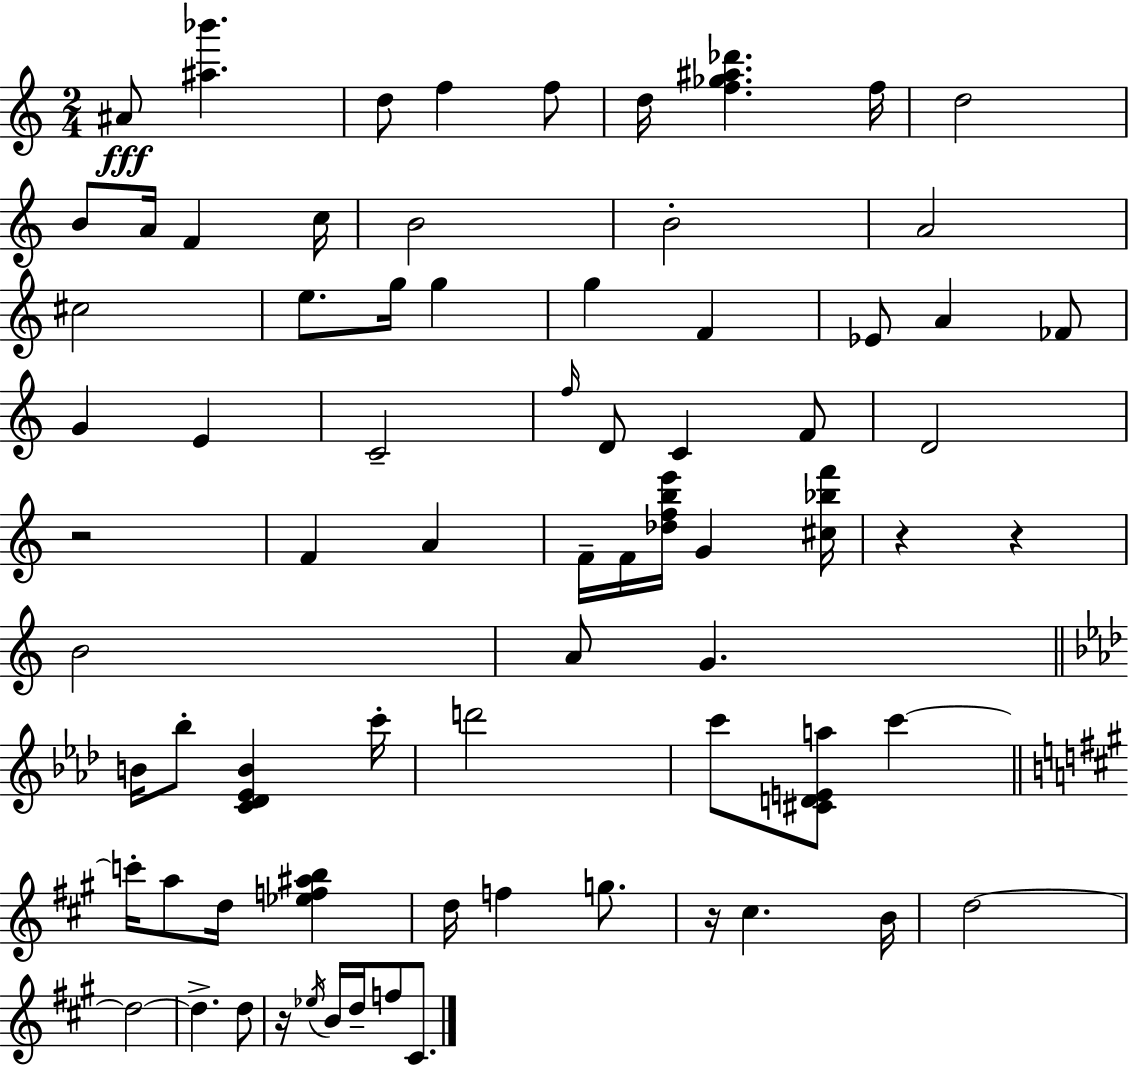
A#4/e [A#5,Bb6]/q. D5/e F5/q F5/e D5/s [F5,Gb5,A#5,Db6]/q. F5/s D5/h B4/e A4/s F4/q C5/s B4/h B4/h A4/h C#5/h E5/e. G5/s G5/q G5/q F4/q Eb4/e A4/q Fb4/e G4/q E4/q C4/h {F5/s} D4/e C4/q F4/e D4/h R/h F4/q A4/q F4/s F4/s [Db5,F5,B5,E6]/s G4/q [C#5,Bb5,F6]/s R/q R/q B4/h A4/e G4/q. B4/s Bb5/e [C4,Db4,Eb4,B4]/q C6/s D6/h C6/e [C#4,D4,E4,A5]/e C6/q C6/s A5/e D5/s [Eb5,F5,A#5,B5]/q D5/s F5/q G5/e. R/s C#5/q. B4/s D5/h D5/h D5/q. D5/e R/s {Eb5/s} B4/s D5/s F5/e C#4/e.